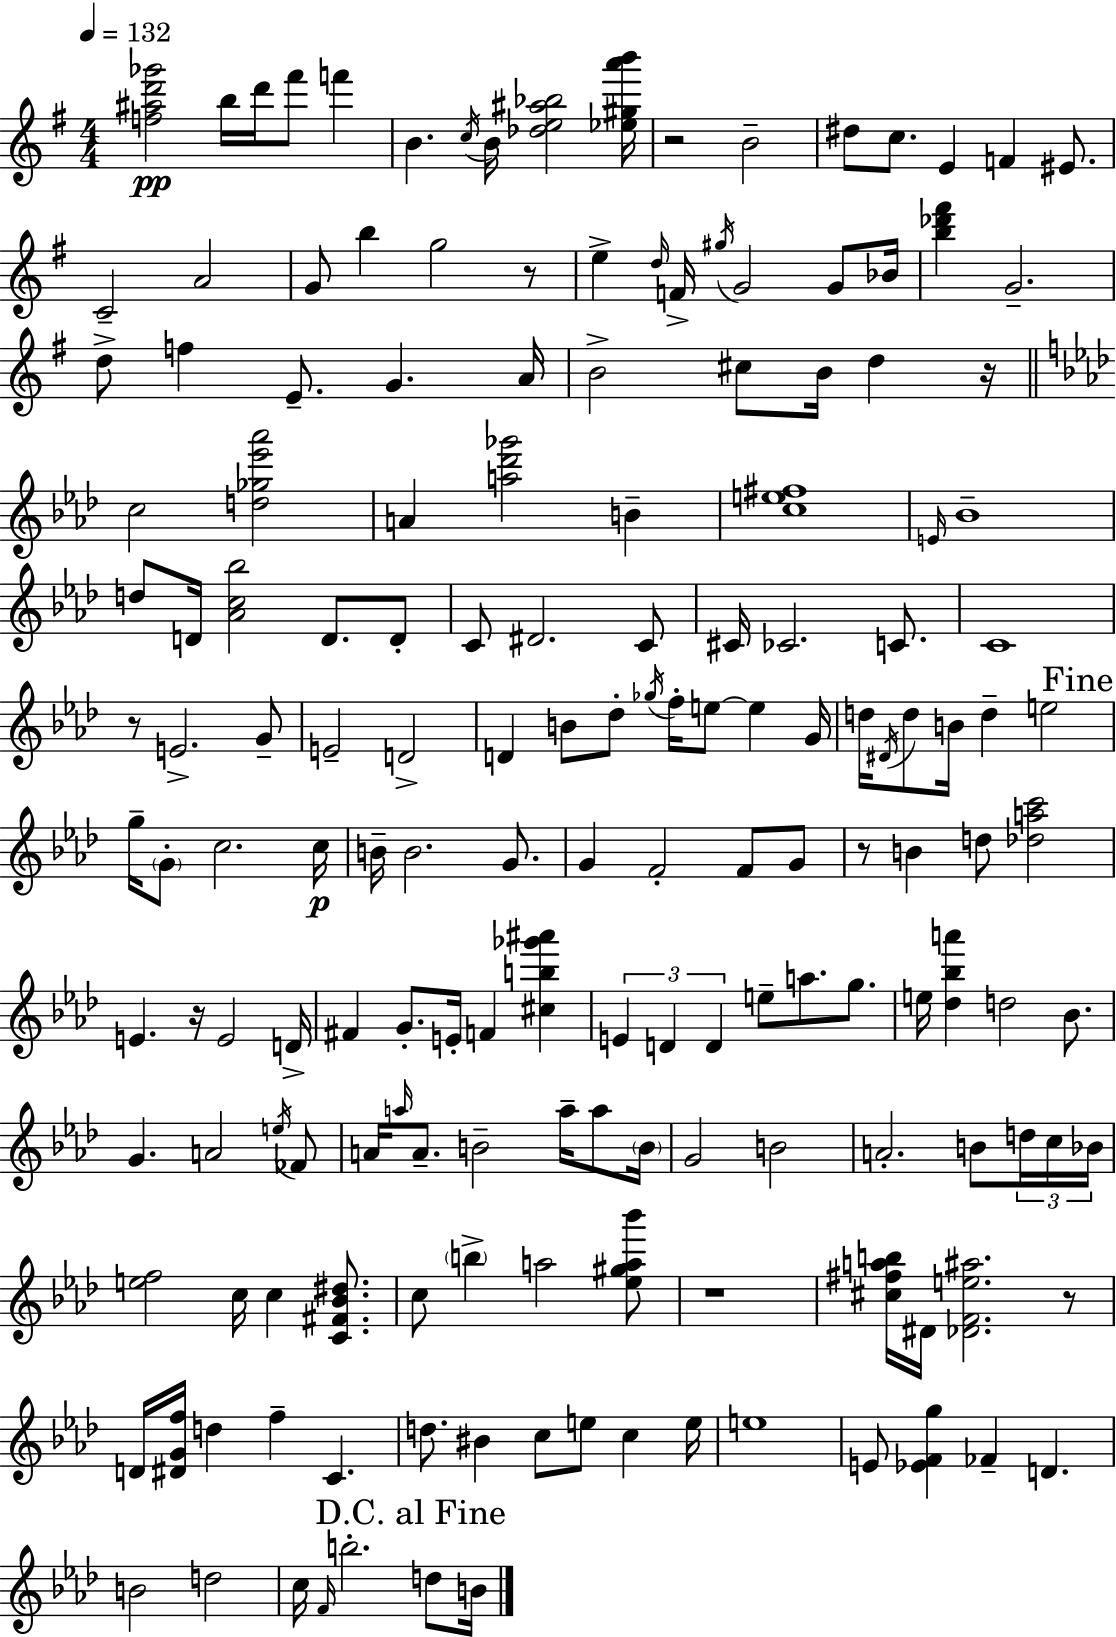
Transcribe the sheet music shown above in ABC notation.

X:1
T:
M:4/4
L:1/8
Q:1/4=132
K:Em
!pp![=f^ad'_g']4 b/2 d'/2 ^f' =f'2 | B3 {/c/2} B/2 [_de^a_b]4 [_e^g=a'=b']/2 | z4 !tenuto!B4 | ^d c3/2 E2 =F2 ^E3/2 |
!tenuto!C4 A4 | G b2 g4 z | !accent!e2 {d/2} !accent!=F/2 {/^g/2} =G4 =G _B/2 | [b_d'f']2 !tenuto!G6 |
!accent!d =f2 !tenuto!E3/2 G3 A/2 | !accent!B4 ^c B/2 d2 z/2 ||
K:Fm
c4 [=d_ge'a']4 | =A2 [=ad'_g']4 !tenuto!=B2 | [c=e^f]8 | {=E/2} !tenuto!B8 |
=d =D/2 [Acb]4 =D3/2 .=D | C ^D6 C | ^C/2 _C6 =C3/2 | C8 |
z !accent!=E6 !tenuto!G | !tenuto!=E4 !accent!=D4 | =D2 =B ._d {/_g/2} .f/2 =e- =e2 =G/2 | =d/2 {/^D/2} =d =B/2 !tenuto!=d2 =e4 "^Fine"|
!tenuto!g/2 .G c6 !p!c/2 | !tenuto!=B/2 =B6 G3/2 | G2 .F4 F G | z =B2 =d [_d=ac']4 |
=E3 z/2 =E4 !accent!=D/2 | ^F2 .G3/2 .=E/2 =F2 [^c=b_g'^a']2 | (3=E2 =D2 =D2 !tenuto!=e =a3/2 g3/2 | =e/2 [db=a']2 =d4 B3/2 |
G3 =A4 {/=e/2} _F | =A/2 {=a/2} !tenuto!=A3/2 !tenuto!=B4 !tenuto!=a/2 =a =B/2 | G4 =B4 | .=A6 =B (3=d/2 c/2 _B/2 |
[=ef]4 c/2 c2 [C^FB^d]3/2 | c !accent!=b2 =a4 [e^g=a_b'] | z8 | [^c^f=a=b]/2 ^D/2 [_D=F=e^a]6 z |
=D/2 [^DGf]/2 =d2 !tenuto!f2 C3 | =d3/2 ^B2 c =e c2 =e/2 | =e8 | =E [_EFg]2 !tenuto!_F2 =D3 |
=B4 =d4 | c/2 {F/2} .=b6 =d =B/2 "^D.C. al Fine"|]